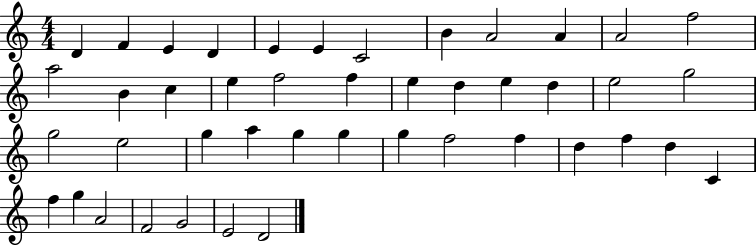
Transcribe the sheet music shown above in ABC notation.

X:1
T:
M:4/4
L:1/8
K:C
D2 F2 E2 D2 | E2 E2 C4 | B2 A4 A2 | A4 f4 |
a4 B2 c2 | e2 f4 f2 | e2 d2 e2 d2 | e4 g4 |
g4 e4 | g2 a2 g2 g2 | g2 f4 f2 | d2 f2 d2 C2 |
f2 g2 A4 | F4 G4 | E4 D4 |]